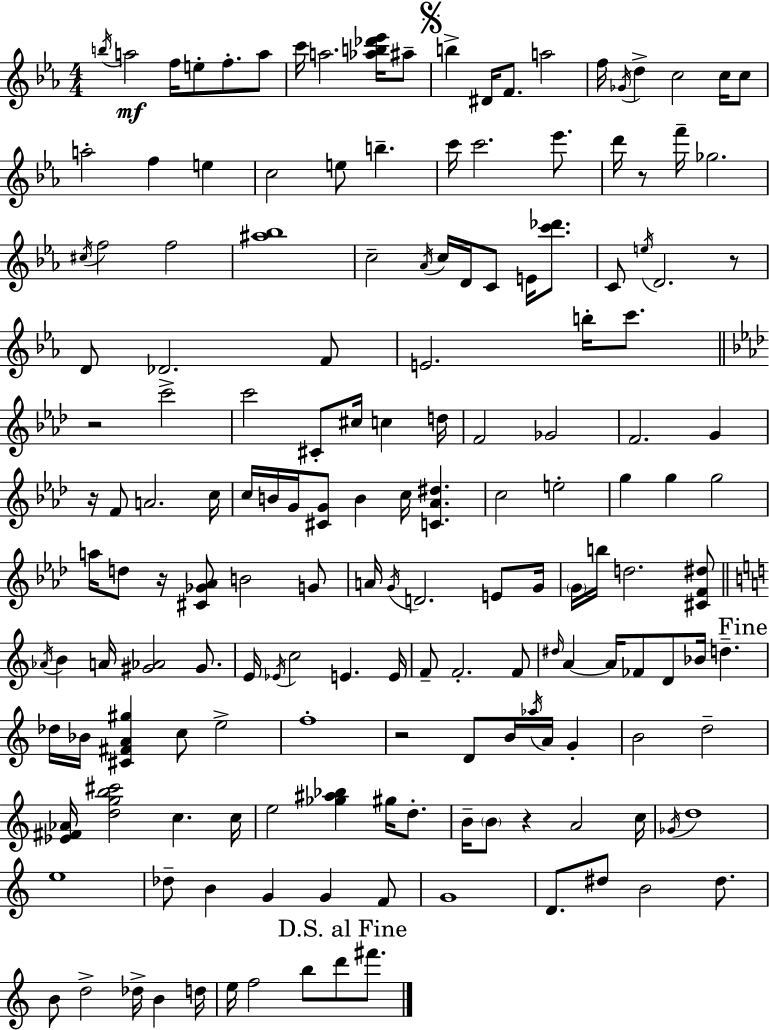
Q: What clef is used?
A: treble